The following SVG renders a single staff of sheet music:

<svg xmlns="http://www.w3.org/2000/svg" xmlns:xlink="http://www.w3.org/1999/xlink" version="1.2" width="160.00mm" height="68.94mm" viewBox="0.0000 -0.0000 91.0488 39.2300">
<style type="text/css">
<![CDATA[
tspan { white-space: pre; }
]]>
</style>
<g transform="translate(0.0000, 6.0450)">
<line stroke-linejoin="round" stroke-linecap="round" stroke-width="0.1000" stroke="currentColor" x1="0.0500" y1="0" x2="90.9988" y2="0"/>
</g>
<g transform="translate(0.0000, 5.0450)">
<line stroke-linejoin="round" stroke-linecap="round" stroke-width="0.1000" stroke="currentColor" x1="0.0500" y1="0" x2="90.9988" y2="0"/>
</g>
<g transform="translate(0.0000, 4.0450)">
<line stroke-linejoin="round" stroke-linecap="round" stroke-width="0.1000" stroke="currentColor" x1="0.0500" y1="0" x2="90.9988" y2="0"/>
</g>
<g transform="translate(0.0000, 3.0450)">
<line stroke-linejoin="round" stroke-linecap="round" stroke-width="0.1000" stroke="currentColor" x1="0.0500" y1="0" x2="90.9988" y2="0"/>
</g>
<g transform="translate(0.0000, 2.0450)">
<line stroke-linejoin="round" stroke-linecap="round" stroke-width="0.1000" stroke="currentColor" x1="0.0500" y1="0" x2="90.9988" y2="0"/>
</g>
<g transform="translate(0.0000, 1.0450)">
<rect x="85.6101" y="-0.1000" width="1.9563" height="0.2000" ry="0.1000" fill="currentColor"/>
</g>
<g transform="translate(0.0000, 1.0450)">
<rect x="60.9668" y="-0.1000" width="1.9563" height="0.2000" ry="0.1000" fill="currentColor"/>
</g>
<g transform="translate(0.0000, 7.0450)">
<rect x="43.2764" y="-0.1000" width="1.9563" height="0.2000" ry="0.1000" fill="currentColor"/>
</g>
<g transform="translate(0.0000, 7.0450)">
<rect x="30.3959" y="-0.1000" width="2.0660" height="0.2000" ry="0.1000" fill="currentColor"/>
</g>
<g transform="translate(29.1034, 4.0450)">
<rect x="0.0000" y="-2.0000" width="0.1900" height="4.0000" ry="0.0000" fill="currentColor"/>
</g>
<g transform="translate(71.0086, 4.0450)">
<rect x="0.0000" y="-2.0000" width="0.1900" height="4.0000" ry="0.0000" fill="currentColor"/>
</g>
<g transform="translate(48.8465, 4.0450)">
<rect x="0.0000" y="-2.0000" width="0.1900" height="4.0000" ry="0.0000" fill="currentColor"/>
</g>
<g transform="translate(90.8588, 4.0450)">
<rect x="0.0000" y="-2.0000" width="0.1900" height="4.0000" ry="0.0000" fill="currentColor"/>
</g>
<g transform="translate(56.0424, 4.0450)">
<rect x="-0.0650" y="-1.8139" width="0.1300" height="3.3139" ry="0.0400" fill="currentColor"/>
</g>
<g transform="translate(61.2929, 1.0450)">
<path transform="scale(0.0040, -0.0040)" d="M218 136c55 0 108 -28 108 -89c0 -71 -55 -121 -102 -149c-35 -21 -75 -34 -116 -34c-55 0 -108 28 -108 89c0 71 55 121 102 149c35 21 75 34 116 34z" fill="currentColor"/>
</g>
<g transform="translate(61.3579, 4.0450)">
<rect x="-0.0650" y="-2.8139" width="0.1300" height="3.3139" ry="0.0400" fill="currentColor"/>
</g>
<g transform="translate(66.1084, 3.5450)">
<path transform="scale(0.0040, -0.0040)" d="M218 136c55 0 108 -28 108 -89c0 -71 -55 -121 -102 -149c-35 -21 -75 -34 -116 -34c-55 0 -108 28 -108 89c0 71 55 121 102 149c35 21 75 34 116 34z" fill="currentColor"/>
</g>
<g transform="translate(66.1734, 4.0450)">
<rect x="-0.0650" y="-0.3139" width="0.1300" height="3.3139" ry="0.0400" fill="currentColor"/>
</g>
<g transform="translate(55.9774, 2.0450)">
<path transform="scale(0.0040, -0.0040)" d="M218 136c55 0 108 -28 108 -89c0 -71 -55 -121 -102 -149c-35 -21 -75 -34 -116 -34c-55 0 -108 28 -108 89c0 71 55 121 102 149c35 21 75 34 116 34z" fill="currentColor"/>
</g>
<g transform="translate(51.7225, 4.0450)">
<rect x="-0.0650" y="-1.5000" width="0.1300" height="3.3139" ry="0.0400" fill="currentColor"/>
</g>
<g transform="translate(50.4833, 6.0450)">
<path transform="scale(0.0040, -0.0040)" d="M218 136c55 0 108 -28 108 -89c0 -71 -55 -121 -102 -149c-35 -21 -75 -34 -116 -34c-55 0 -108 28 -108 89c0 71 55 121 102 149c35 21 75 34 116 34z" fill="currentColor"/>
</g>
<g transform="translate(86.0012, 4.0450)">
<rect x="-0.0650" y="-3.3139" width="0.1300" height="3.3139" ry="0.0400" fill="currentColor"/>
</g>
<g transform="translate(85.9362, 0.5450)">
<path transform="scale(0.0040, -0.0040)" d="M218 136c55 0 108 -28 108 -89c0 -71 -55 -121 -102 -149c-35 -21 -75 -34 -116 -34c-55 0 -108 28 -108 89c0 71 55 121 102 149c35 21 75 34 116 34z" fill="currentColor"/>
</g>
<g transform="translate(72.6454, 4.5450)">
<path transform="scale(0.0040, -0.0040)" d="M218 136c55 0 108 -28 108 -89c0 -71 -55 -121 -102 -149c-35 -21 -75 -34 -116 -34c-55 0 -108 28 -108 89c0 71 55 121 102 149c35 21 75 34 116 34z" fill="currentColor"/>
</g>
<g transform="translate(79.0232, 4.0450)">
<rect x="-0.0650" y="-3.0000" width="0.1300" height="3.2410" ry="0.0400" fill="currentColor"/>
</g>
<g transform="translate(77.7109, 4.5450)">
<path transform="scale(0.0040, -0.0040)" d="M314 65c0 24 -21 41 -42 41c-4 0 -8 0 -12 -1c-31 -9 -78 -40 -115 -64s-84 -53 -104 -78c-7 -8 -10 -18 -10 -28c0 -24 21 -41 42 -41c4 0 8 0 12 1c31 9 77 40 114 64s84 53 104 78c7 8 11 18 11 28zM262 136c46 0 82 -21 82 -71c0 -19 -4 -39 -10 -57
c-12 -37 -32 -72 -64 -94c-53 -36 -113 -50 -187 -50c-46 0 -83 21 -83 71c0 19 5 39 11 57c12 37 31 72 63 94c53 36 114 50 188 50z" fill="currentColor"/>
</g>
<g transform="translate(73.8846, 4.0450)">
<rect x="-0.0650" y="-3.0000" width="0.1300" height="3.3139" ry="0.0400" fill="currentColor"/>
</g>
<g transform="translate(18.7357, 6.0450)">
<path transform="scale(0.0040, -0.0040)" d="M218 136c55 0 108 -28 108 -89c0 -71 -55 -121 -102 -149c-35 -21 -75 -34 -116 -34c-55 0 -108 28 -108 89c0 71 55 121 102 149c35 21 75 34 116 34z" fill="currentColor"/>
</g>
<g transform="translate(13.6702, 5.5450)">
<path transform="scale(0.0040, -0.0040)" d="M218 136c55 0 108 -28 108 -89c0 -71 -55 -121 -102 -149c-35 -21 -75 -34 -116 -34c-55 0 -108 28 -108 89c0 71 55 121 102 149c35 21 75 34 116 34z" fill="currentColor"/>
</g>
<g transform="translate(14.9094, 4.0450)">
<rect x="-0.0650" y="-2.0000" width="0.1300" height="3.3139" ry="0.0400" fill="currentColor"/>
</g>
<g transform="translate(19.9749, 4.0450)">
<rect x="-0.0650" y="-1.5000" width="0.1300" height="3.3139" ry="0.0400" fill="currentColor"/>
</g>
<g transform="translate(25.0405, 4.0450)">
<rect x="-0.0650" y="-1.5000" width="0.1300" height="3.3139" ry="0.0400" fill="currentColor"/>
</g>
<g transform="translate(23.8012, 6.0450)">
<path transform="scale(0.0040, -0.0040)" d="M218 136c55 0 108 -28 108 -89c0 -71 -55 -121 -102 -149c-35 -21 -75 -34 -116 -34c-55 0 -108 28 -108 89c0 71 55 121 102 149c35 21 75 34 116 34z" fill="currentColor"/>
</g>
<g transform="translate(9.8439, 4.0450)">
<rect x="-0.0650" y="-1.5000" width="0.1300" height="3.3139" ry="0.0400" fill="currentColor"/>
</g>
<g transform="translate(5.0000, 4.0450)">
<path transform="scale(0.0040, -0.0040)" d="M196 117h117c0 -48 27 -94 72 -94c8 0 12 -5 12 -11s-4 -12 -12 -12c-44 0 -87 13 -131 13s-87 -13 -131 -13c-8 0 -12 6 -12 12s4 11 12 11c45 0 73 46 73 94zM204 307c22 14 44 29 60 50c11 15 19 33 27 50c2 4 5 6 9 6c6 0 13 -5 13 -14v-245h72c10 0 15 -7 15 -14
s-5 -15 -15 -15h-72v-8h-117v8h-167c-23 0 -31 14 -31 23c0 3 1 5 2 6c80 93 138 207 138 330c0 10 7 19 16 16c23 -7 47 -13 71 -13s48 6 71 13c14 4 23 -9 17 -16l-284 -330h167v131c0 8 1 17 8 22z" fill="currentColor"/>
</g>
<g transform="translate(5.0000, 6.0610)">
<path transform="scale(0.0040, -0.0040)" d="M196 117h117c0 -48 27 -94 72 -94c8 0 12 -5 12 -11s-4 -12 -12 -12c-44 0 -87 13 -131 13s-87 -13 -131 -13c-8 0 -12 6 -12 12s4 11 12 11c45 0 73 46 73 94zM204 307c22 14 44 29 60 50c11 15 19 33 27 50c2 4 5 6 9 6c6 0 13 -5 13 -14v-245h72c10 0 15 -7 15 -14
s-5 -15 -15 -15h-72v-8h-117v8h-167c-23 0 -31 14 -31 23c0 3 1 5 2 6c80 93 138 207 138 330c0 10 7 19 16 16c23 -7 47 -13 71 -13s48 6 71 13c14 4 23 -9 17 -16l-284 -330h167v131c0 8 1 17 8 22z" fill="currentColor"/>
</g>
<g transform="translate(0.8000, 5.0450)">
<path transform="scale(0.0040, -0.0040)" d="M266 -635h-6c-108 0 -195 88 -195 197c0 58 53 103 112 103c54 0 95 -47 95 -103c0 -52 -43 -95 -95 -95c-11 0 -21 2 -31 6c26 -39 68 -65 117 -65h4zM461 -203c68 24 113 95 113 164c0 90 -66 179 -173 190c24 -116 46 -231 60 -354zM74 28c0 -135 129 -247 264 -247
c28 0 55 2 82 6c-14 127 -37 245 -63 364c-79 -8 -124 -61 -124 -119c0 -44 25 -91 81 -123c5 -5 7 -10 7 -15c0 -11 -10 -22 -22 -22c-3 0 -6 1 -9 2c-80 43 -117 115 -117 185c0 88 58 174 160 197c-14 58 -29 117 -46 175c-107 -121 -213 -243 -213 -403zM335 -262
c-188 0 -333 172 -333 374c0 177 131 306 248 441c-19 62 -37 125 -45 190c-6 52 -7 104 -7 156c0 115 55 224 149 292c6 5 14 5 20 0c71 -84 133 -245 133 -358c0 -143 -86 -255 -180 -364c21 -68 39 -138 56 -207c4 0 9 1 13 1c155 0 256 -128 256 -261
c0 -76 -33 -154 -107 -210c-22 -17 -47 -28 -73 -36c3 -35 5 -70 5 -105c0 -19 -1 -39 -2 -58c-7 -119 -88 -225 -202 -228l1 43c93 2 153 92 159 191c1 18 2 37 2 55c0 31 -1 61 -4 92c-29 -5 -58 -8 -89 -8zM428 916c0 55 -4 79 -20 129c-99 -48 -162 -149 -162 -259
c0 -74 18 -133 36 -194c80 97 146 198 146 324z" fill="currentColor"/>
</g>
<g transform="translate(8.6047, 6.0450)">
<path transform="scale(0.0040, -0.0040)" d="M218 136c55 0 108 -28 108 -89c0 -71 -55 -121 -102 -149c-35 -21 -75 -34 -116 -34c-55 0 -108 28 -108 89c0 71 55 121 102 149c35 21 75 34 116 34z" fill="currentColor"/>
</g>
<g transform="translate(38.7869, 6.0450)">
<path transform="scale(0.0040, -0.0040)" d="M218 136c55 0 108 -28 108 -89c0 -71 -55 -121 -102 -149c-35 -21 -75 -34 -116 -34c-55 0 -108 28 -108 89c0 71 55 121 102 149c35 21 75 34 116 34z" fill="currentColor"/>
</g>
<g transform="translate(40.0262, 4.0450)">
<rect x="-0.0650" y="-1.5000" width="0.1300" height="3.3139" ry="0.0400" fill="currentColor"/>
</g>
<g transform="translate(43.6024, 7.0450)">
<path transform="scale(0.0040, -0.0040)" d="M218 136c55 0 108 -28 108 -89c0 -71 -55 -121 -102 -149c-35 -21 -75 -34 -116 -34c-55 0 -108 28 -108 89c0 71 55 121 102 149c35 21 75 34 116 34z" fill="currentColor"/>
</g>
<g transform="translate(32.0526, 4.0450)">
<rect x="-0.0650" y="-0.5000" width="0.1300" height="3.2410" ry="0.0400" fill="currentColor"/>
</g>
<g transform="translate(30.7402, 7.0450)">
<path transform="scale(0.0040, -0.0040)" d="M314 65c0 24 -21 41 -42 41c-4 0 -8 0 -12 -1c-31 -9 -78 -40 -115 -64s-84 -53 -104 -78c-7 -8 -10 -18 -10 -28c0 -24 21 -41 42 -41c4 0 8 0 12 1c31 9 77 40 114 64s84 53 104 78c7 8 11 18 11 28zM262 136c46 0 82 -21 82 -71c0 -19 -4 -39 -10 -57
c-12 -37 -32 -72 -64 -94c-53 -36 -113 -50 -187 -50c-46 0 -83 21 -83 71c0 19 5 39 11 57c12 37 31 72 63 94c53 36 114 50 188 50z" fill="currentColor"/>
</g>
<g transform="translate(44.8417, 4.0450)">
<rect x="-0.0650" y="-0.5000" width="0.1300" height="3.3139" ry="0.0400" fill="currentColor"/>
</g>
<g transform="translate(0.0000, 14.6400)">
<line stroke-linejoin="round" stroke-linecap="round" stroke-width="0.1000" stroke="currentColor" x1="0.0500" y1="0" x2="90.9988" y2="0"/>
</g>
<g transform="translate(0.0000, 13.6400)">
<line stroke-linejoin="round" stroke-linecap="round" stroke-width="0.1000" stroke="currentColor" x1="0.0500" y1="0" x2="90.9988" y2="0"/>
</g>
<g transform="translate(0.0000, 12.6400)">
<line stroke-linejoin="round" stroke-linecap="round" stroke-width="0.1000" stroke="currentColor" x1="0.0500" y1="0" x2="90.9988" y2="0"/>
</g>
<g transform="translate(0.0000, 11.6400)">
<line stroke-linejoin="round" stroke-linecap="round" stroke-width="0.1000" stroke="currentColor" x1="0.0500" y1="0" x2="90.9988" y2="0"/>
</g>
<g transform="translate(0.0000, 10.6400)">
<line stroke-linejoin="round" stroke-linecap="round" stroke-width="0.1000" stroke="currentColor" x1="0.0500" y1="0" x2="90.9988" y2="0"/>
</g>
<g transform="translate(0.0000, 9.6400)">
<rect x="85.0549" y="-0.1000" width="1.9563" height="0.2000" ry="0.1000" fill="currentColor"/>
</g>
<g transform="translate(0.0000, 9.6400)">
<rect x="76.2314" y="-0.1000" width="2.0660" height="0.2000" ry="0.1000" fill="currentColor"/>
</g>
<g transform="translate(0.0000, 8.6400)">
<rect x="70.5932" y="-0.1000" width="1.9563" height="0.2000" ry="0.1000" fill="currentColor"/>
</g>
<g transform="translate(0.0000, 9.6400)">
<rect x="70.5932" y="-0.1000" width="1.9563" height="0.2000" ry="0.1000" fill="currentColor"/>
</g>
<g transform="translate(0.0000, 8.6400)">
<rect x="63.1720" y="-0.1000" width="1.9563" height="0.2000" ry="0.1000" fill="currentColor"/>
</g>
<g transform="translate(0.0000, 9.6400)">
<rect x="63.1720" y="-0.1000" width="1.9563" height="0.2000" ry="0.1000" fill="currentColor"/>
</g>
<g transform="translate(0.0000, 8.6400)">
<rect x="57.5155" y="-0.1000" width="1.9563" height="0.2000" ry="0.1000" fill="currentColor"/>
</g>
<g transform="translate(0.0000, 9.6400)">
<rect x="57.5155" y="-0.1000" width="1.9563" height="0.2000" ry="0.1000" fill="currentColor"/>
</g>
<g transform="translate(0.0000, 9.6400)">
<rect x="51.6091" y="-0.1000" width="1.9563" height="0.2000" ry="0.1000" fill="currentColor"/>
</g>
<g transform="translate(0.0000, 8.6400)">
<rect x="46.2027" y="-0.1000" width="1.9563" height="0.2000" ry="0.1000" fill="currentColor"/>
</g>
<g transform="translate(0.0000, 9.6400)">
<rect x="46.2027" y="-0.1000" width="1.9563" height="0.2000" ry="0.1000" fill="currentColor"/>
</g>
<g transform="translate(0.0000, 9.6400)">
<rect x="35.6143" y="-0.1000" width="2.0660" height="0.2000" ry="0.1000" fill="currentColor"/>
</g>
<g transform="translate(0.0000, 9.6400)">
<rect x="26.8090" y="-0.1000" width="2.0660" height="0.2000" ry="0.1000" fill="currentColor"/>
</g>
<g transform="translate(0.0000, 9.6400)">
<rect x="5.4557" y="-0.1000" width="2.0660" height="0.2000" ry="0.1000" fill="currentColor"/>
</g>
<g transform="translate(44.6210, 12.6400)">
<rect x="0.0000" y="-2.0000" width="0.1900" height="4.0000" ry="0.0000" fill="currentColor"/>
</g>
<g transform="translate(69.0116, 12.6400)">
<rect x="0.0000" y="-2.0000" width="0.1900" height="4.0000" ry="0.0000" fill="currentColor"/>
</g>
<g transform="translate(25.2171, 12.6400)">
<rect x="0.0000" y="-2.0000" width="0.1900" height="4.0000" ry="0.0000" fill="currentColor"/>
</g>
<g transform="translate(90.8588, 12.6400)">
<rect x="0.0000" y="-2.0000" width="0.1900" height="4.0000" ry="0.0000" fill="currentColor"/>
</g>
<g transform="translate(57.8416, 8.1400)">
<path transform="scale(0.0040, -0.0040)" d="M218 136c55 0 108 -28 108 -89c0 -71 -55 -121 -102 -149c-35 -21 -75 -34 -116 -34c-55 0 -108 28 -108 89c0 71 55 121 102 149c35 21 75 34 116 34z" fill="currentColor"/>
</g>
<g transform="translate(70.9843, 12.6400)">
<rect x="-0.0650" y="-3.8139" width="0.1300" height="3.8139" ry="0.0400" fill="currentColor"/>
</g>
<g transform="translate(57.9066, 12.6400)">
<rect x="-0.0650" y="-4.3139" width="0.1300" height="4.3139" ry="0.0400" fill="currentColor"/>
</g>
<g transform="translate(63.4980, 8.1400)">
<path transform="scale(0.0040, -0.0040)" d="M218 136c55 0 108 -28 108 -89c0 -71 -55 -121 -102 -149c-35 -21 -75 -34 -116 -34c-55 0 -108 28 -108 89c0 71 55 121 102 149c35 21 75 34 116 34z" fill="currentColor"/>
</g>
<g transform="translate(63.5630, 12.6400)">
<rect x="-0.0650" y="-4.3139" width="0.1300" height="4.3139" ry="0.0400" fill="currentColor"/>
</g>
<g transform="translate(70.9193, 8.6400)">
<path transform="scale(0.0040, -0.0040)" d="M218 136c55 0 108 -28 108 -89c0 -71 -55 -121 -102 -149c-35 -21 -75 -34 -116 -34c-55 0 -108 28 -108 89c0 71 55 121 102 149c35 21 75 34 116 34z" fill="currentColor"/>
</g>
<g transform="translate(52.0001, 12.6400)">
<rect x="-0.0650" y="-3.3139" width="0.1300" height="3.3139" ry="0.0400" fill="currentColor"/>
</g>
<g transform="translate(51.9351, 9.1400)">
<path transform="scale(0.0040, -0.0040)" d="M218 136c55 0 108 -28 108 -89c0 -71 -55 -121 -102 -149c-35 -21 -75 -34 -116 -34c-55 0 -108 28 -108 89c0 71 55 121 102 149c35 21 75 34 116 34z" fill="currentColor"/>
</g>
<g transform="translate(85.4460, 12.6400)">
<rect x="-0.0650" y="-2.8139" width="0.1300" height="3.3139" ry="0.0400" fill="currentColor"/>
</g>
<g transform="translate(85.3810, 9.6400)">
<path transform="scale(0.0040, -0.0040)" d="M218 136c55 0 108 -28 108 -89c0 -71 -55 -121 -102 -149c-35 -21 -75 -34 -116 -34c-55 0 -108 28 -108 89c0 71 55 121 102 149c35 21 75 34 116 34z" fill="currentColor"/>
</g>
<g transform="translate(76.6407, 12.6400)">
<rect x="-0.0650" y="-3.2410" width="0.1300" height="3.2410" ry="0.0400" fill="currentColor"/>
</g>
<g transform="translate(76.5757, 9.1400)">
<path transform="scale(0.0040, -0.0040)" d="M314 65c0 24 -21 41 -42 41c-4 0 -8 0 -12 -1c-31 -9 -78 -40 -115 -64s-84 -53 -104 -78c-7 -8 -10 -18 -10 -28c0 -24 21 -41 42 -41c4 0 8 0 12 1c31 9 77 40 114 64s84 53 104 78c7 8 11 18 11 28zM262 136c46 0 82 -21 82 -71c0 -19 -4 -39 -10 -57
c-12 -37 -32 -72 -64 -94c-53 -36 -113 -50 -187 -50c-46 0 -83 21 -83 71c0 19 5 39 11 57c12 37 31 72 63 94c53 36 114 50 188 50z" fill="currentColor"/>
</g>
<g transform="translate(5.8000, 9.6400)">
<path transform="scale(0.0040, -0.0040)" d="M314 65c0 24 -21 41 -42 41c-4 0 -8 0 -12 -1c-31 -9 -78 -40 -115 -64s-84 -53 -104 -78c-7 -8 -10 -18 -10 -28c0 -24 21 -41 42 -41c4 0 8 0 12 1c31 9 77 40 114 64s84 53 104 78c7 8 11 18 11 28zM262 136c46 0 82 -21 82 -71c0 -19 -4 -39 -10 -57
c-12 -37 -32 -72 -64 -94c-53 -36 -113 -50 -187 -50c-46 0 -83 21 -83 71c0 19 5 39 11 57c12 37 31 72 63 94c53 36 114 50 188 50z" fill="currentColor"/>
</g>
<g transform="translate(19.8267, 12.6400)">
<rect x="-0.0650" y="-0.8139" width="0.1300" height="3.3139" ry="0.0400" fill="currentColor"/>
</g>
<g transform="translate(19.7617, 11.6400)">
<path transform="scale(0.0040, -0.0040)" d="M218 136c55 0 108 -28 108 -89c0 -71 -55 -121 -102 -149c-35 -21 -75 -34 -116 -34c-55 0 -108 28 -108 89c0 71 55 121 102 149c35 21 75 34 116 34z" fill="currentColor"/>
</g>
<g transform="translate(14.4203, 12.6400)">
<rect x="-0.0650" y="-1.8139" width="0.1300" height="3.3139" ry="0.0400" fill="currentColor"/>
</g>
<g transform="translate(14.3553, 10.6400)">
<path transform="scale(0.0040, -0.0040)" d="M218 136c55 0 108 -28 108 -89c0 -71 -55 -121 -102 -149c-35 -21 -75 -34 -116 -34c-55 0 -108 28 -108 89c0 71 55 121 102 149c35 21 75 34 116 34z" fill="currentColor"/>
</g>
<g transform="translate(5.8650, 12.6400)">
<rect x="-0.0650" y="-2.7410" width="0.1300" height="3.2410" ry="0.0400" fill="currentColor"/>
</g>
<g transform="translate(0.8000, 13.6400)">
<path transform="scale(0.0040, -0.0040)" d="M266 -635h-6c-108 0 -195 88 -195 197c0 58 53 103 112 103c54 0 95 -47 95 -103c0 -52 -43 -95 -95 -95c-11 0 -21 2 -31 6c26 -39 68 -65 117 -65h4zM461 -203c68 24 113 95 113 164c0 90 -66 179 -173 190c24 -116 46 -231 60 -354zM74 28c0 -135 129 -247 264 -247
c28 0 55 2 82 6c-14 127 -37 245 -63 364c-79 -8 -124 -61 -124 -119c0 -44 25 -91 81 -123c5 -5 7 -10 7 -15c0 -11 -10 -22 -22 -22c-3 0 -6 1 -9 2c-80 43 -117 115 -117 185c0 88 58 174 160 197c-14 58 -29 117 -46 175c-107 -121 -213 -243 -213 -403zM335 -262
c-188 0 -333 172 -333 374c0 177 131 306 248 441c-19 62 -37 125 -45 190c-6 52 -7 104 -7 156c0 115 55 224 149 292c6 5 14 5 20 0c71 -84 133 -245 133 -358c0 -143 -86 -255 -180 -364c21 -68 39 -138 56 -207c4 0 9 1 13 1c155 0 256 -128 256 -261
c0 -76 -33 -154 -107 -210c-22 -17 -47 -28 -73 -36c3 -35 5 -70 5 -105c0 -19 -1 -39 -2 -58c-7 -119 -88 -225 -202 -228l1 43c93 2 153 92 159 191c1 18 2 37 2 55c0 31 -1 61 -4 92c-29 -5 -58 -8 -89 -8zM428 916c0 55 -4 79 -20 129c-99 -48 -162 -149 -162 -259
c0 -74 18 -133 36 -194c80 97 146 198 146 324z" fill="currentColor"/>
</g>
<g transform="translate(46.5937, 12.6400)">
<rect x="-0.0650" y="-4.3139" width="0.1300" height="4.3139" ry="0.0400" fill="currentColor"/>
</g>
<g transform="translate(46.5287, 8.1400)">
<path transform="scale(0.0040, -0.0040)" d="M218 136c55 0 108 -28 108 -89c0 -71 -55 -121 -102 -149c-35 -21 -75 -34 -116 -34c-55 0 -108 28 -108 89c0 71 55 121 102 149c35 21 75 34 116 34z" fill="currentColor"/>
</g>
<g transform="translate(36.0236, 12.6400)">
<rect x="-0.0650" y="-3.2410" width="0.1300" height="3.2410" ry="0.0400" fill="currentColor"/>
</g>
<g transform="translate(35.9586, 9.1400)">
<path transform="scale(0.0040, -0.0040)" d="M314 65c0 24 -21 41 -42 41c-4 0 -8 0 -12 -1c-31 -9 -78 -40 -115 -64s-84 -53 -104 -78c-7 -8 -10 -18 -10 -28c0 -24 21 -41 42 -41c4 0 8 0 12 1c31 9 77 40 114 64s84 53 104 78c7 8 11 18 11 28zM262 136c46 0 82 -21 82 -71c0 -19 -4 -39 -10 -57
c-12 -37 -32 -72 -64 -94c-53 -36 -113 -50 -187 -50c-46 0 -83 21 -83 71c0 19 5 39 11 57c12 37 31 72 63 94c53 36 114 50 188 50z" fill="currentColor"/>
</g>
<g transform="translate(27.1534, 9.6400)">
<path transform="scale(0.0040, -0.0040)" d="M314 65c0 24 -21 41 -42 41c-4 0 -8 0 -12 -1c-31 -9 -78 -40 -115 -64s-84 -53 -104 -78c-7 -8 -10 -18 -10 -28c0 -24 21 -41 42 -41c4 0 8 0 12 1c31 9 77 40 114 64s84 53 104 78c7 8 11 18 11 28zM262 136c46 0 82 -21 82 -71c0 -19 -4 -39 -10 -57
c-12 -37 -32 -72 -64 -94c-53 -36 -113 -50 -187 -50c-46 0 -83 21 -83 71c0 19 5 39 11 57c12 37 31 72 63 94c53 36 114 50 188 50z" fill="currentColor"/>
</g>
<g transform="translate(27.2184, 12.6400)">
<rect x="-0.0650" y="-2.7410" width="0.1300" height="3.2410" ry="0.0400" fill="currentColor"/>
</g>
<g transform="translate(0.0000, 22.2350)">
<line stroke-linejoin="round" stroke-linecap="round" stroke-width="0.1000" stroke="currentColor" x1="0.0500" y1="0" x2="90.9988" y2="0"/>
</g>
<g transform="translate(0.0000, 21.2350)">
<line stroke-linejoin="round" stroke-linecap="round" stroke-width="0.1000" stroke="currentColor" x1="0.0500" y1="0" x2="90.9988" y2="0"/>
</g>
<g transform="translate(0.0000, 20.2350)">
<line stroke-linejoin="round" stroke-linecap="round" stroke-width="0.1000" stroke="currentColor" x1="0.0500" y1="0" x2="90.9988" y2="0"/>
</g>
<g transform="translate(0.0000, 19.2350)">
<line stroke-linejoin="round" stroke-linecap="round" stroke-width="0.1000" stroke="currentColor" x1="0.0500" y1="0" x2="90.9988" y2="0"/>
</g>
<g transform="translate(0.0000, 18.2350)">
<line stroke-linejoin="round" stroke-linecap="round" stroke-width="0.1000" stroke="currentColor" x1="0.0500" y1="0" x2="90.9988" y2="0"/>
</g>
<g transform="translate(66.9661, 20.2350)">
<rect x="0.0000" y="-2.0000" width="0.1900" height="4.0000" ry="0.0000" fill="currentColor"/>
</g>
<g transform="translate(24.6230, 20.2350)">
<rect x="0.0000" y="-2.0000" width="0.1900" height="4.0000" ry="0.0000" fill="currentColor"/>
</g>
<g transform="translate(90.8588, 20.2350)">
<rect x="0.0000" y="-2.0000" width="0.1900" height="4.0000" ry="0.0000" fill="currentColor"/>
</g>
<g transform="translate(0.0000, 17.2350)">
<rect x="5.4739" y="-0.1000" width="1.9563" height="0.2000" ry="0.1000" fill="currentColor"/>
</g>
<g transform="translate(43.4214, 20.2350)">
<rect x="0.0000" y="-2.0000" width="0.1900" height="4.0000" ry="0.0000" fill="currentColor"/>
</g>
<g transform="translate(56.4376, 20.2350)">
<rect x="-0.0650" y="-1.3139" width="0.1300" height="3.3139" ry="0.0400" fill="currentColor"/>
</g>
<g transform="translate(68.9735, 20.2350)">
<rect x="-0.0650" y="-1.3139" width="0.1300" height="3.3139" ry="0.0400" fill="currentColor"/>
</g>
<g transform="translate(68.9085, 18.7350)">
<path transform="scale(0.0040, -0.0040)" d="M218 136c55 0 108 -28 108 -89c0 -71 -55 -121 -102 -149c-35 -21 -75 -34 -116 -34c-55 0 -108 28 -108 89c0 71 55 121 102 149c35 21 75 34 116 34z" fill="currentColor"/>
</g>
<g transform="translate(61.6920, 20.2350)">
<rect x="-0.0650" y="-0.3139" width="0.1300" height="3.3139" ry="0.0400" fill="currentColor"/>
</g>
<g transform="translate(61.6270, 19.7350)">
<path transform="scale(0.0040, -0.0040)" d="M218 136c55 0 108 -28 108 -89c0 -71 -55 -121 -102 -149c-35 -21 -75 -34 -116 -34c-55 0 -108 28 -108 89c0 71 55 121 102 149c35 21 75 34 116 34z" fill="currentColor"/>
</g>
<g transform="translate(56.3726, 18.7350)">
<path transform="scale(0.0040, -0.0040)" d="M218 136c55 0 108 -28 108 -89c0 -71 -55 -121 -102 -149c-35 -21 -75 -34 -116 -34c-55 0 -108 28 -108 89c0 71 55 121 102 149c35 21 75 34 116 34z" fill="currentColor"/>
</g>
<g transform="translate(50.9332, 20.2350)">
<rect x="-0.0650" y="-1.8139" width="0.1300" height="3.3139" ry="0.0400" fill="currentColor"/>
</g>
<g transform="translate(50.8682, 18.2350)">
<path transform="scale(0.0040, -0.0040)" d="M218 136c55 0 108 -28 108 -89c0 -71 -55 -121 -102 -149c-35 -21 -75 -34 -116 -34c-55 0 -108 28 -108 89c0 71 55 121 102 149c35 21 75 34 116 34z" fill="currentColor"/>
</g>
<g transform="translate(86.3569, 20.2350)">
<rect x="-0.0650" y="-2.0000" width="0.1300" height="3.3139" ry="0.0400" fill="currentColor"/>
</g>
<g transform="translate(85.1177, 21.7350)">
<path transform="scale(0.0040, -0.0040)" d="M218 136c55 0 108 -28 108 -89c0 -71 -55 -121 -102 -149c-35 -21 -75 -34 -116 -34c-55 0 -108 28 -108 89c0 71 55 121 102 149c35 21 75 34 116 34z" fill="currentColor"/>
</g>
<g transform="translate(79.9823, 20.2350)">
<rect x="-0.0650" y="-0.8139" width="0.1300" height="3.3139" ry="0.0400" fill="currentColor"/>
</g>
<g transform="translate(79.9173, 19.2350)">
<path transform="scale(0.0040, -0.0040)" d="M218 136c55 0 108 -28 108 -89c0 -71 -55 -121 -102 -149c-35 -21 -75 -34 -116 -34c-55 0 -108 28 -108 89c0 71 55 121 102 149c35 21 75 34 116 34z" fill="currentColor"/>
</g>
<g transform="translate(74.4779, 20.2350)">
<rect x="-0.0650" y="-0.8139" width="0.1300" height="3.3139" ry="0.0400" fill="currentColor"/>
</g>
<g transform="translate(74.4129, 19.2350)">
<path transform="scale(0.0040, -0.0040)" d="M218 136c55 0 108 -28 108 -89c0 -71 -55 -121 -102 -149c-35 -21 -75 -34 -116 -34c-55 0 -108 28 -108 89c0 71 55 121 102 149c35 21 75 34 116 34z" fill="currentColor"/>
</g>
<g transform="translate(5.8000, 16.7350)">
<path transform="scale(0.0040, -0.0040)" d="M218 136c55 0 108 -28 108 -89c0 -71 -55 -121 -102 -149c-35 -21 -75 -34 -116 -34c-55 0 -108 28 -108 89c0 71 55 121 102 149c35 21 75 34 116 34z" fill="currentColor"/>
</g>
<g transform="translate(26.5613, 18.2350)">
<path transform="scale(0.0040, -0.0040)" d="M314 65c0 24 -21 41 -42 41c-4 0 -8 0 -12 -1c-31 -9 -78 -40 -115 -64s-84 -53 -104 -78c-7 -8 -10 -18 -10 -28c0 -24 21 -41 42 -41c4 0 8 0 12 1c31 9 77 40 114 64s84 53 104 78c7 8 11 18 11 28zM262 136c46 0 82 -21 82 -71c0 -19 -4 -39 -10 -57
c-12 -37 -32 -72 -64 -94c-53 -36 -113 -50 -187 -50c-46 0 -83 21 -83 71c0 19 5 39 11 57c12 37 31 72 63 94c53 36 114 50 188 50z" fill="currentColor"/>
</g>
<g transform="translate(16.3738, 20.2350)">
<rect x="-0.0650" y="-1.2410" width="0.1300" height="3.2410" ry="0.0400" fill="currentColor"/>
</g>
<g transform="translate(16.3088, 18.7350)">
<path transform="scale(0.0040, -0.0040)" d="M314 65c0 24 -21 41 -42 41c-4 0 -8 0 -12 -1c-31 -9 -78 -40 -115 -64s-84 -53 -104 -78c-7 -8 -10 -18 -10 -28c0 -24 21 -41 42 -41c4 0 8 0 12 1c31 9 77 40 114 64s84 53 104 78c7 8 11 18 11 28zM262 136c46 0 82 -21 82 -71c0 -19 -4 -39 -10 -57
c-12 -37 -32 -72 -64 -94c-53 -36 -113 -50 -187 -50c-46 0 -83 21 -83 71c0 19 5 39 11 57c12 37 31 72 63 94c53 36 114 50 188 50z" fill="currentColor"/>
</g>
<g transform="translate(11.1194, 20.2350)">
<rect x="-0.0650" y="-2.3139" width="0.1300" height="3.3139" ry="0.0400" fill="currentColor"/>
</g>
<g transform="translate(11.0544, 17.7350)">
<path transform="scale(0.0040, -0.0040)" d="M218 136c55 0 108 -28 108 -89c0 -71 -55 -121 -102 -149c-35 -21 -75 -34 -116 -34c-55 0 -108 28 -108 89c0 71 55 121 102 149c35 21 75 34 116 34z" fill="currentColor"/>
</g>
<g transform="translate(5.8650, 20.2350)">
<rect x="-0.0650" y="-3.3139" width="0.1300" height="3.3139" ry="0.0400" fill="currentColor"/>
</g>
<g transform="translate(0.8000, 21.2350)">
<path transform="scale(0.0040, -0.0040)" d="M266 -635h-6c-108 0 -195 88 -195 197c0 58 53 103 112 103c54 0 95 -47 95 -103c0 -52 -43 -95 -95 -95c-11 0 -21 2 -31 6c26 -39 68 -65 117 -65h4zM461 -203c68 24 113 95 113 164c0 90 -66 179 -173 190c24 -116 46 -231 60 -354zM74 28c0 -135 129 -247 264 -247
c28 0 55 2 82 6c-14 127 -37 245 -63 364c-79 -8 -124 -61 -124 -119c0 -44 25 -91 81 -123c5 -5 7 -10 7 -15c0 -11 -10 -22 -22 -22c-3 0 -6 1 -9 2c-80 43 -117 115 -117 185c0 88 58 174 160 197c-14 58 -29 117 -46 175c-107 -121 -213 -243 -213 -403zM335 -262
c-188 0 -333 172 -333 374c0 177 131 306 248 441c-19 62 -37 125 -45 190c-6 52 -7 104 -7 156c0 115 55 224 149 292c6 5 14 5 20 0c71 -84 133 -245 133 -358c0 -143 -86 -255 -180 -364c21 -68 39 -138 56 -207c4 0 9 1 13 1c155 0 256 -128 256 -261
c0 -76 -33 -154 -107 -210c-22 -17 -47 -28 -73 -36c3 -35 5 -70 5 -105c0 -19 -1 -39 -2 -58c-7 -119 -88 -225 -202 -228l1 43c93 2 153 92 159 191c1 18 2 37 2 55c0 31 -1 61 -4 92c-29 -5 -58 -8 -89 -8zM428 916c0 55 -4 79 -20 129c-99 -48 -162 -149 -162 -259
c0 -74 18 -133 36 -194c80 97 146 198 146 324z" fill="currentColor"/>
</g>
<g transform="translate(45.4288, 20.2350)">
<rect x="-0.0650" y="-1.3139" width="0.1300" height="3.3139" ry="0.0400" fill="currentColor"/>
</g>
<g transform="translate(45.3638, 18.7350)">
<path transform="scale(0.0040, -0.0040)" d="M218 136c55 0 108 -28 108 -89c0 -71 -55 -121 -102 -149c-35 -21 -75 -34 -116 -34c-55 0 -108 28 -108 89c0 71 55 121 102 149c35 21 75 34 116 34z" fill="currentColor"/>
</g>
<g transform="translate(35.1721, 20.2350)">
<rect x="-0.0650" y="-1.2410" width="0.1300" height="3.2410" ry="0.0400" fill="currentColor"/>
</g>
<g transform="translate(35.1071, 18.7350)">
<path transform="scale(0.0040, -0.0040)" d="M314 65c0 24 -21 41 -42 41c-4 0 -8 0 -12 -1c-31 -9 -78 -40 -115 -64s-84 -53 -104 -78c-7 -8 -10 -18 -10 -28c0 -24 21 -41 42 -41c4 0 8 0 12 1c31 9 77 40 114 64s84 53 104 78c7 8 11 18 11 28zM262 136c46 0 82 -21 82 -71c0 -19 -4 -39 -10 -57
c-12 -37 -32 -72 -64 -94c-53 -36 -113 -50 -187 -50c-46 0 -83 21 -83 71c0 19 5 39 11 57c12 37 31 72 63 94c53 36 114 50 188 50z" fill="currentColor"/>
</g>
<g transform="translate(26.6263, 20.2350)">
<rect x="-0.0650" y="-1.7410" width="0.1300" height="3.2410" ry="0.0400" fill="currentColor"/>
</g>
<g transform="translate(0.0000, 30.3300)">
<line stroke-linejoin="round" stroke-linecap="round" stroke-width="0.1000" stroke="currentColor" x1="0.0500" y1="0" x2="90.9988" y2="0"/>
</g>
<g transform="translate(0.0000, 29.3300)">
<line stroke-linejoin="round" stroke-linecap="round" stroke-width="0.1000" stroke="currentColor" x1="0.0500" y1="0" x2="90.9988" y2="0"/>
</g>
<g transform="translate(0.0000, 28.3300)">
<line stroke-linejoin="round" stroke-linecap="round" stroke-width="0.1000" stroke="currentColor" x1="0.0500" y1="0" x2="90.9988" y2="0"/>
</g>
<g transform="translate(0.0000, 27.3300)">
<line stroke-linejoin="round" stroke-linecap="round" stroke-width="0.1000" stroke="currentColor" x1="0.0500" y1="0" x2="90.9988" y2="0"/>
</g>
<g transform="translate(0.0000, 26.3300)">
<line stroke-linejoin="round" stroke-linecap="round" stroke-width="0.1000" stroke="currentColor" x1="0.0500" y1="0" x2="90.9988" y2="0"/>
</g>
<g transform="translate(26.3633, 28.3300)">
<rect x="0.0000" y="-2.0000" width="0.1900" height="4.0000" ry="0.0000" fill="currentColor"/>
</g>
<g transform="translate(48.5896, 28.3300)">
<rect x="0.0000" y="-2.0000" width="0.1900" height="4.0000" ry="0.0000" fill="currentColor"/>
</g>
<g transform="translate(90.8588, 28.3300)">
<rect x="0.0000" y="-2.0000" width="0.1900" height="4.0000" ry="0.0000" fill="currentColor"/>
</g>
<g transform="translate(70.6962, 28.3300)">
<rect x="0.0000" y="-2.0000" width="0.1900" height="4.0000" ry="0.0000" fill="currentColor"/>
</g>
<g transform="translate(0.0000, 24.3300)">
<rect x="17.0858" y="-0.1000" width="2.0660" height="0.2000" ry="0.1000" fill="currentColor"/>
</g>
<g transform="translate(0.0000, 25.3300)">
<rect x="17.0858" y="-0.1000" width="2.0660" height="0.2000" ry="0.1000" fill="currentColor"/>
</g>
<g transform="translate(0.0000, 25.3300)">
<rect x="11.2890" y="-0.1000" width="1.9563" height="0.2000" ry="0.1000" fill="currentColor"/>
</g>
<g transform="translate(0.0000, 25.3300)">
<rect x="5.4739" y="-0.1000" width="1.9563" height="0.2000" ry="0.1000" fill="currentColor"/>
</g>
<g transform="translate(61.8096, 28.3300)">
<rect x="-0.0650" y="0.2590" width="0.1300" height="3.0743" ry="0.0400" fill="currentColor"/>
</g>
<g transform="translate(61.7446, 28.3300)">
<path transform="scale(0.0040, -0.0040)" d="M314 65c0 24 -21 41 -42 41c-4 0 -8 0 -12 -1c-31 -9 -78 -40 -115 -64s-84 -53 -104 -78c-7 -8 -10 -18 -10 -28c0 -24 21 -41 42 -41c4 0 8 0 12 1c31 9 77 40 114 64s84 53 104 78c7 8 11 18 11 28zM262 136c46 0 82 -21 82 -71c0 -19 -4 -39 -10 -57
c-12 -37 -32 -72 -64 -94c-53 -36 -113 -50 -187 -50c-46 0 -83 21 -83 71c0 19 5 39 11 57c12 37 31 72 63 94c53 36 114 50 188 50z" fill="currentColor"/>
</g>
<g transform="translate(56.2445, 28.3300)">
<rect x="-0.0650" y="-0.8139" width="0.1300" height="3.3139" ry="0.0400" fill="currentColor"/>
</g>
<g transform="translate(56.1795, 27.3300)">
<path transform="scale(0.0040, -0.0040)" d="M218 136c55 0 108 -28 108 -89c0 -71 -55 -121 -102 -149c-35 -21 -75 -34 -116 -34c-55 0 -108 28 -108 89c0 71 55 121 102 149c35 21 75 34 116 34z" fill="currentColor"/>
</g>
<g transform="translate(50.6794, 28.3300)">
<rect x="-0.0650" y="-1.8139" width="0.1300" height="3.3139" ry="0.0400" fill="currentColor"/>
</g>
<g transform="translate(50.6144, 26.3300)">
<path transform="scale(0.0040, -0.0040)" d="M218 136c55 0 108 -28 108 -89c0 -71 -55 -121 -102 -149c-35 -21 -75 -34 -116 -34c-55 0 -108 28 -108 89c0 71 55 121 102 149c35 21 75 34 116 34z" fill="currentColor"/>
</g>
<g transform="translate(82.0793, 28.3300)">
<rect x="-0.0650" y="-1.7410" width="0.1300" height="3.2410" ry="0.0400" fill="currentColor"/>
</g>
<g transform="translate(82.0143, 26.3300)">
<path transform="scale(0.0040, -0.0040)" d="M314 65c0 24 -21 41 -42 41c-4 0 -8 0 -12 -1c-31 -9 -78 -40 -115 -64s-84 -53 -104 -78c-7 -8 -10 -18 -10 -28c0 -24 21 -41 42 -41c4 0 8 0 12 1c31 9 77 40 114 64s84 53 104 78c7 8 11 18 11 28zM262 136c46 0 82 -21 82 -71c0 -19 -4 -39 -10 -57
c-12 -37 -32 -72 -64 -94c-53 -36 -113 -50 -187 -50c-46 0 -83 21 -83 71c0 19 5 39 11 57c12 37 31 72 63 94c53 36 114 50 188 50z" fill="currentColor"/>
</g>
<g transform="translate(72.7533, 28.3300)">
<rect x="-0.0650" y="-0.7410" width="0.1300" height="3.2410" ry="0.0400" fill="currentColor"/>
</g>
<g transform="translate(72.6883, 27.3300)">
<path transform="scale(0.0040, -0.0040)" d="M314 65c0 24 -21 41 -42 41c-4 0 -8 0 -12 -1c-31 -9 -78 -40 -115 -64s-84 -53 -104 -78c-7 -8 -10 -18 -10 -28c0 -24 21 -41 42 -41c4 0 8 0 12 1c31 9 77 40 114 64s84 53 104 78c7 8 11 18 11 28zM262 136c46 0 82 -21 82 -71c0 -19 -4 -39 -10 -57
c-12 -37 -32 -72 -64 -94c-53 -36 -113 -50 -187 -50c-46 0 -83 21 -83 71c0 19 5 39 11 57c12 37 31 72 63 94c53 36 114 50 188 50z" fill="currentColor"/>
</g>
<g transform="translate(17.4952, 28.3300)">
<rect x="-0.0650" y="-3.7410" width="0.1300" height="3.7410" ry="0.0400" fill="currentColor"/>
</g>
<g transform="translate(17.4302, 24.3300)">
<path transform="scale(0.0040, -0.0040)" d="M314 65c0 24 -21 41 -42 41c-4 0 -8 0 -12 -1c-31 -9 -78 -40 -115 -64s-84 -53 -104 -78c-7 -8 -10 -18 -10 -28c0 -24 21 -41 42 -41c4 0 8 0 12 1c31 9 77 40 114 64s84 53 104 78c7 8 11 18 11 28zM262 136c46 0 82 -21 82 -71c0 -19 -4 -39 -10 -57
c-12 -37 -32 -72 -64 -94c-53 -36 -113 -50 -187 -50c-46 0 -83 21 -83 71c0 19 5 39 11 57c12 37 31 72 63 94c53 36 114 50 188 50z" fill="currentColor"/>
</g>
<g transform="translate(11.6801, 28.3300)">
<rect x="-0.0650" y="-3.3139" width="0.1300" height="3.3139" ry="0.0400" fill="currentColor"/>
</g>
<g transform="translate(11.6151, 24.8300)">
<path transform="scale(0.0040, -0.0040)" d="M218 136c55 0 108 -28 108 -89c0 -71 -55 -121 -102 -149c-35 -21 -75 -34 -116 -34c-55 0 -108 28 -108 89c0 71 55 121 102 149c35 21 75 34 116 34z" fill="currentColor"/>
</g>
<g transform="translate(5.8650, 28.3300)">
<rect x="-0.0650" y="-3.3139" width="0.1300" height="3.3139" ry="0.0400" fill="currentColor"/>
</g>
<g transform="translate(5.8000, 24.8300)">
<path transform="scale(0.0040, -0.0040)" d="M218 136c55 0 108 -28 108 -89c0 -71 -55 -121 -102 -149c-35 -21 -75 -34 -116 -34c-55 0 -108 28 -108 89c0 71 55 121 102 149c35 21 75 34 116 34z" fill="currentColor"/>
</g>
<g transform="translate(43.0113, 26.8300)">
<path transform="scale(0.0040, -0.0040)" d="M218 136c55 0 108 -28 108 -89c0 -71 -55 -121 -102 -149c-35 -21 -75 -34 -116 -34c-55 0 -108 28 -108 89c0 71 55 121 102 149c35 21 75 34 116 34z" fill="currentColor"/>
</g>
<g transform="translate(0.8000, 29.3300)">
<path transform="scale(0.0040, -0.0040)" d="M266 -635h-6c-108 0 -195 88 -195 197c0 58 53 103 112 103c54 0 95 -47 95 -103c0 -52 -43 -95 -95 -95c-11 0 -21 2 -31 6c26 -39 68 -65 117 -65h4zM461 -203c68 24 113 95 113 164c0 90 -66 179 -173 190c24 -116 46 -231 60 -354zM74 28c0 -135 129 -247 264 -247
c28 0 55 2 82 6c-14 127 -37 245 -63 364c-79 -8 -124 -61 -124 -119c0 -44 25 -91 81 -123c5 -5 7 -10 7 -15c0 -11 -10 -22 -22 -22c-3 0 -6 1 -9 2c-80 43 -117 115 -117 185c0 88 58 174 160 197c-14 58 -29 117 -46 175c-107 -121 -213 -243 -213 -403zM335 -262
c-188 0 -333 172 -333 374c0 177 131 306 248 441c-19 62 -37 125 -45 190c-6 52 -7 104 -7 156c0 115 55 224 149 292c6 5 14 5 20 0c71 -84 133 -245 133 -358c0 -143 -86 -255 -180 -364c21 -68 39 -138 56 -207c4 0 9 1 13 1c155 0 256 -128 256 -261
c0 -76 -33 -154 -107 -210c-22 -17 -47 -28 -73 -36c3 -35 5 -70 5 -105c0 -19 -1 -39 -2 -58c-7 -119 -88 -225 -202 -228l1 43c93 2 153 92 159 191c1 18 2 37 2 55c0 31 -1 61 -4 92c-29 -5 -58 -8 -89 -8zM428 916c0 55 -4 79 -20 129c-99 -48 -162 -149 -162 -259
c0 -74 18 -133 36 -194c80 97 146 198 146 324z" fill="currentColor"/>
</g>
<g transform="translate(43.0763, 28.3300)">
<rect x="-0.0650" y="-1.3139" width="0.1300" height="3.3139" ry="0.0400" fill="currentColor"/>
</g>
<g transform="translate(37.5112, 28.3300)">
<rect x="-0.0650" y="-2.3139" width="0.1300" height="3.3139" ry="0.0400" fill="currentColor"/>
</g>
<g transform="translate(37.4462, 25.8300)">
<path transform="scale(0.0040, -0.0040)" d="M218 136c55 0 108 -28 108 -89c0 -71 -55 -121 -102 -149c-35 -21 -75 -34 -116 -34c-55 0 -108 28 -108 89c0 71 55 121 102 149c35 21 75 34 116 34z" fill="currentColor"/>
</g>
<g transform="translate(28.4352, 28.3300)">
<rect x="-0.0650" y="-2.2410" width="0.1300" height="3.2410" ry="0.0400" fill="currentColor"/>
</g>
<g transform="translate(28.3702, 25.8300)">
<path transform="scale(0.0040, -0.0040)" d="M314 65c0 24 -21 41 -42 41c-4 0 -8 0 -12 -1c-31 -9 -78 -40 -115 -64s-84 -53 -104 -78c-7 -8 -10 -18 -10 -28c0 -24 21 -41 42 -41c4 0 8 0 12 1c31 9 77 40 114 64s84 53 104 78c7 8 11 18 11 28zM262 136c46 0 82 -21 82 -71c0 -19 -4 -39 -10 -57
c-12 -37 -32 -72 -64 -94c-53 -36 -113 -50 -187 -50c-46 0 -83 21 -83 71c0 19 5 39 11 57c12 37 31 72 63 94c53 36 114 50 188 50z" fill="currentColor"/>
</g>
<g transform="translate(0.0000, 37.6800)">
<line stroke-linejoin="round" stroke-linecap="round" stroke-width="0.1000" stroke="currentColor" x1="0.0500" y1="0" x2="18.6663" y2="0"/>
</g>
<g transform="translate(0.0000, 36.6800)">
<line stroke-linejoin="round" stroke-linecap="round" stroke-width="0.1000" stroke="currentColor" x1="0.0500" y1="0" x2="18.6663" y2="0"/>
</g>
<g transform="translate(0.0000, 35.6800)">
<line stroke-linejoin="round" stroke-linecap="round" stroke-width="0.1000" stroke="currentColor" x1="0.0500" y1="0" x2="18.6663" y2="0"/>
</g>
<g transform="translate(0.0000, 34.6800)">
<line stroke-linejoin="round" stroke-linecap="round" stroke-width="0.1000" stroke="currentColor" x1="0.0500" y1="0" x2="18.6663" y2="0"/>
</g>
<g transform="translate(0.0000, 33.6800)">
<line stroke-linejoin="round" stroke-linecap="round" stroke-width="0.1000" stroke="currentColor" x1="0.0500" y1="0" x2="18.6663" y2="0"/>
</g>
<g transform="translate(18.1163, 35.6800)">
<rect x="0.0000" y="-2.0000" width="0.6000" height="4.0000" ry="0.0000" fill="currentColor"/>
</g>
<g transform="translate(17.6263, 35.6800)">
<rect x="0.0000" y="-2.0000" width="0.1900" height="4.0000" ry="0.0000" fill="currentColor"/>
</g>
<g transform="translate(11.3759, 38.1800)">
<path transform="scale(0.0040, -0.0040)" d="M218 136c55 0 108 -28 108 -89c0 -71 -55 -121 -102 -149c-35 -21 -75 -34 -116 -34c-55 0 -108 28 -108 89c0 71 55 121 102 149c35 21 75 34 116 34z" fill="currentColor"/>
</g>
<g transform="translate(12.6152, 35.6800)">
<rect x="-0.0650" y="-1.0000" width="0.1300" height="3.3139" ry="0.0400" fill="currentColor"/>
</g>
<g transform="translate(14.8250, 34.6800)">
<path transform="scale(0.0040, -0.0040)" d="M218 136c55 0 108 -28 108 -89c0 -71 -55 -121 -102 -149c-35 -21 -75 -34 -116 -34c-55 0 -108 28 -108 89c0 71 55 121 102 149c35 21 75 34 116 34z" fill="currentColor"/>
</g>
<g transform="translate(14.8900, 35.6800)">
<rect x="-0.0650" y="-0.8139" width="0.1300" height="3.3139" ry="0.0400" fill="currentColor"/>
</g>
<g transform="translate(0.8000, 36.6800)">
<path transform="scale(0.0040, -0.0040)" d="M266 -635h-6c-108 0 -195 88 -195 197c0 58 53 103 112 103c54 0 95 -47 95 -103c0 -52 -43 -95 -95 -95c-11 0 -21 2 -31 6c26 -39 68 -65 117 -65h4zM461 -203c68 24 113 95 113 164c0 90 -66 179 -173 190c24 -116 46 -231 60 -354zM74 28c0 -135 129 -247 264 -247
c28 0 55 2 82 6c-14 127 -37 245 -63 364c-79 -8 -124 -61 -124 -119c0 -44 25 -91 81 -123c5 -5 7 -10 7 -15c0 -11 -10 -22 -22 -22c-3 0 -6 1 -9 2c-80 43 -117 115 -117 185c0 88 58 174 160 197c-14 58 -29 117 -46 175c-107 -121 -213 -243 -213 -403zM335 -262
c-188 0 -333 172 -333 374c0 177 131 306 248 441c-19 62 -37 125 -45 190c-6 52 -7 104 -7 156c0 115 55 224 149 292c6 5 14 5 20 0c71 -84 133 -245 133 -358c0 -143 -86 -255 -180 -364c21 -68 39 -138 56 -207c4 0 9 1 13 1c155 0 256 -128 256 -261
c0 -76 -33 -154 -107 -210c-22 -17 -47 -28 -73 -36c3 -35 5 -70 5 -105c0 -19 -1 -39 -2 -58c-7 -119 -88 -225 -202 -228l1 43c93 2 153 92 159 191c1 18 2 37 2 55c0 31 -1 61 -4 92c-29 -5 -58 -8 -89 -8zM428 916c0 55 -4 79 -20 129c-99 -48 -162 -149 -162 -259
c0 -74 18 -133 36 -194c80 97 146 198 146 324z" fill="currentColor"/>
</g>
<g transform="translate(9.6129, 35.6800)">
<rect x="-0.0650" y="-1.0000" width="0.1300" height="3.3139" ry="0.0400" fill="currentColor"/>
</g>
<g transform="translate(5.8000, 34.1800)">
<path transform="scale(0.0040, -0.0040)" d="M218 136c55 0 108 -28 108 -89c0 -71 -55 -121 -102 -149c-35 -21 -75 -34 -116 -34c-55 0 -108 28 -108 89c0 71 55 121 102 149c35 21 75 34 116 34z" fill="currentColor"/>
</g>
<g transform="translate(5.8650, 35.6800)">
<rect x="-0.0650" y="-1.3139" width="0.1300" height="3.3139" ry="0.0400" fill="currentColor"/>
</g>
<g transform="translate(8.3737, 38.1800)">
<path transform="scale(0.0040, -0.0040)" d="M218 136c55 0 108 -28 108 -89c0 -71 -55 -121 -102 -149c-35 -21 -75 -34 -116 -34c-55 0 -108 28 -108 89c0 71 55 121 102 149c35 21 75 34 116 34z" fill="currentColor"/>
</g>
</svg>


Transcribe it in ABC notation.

X:1
T:
M:4/4
L:1/8
K:C
E2 F2 E2 E2 | C4 E2 C2 | E2 f2 a2 c2 | A2 A4 b2 |
a4 f2 d2 | a4 b4 | d'2 b2 d'2 d'2 | c'2 b4 a2 |
b2 g2 e4 | f4 e4 | e2 f2 e2 c2 | e2 d2 d2 F2 |
b2 b2 c'4 | g4 g2 e2 | f2 d2 B4 | d4 f4 |
e2 D2 D2 d2 |]